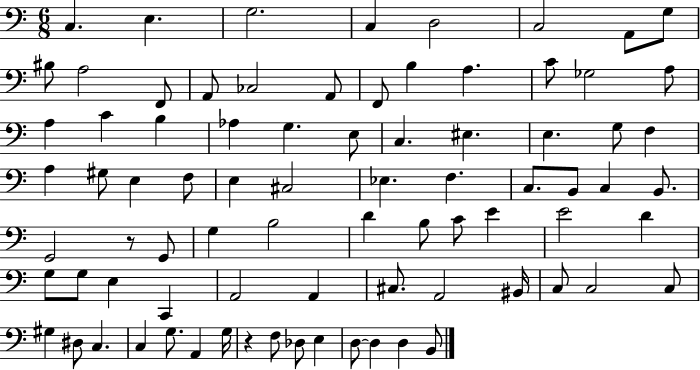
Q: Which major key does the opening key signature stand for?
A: C major